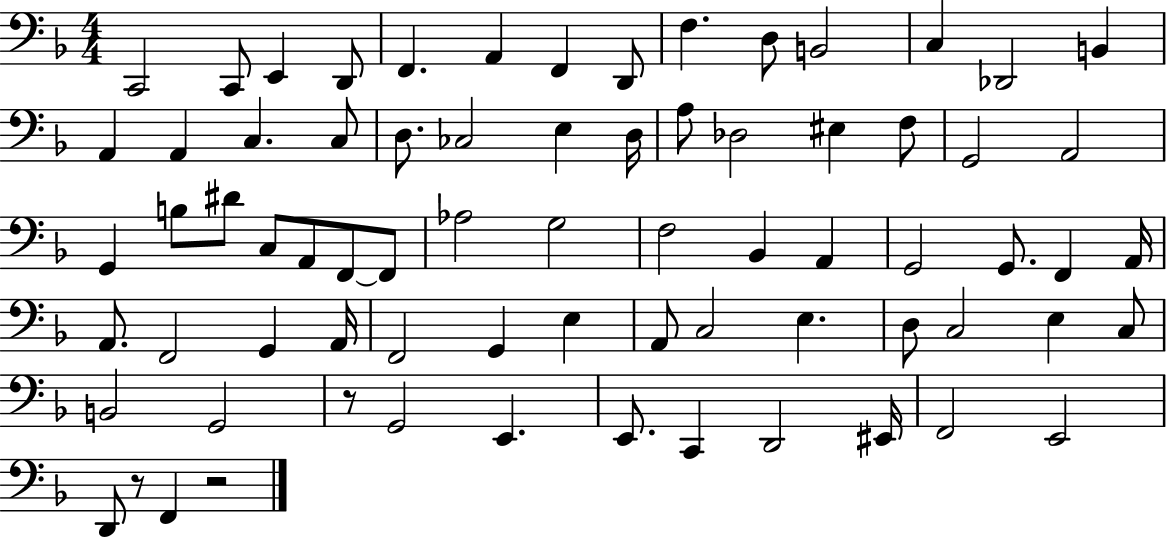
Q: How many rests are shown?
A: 3